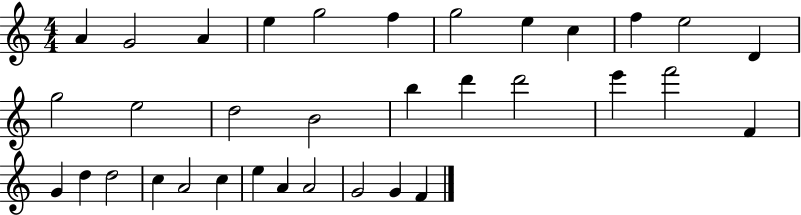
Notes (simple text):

A4/q G4/h A4/q E5/q G5/h F5/q G5/h E5/q C5/q F5/q E5/h D4/q G5/h E5/h D5/h B4/h B5/q D6/q D6/h E6/q F6/h F4/q G4/q D5/q D5/h C5/q A4/h C5/q E5/q A4/q A4/h G4/h G4/q F4/q